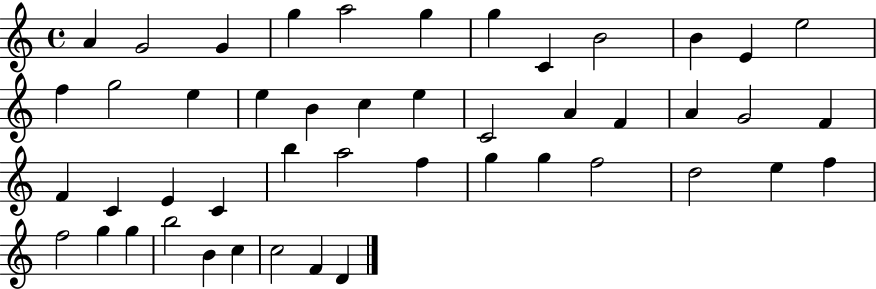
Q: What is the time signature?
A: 4/4